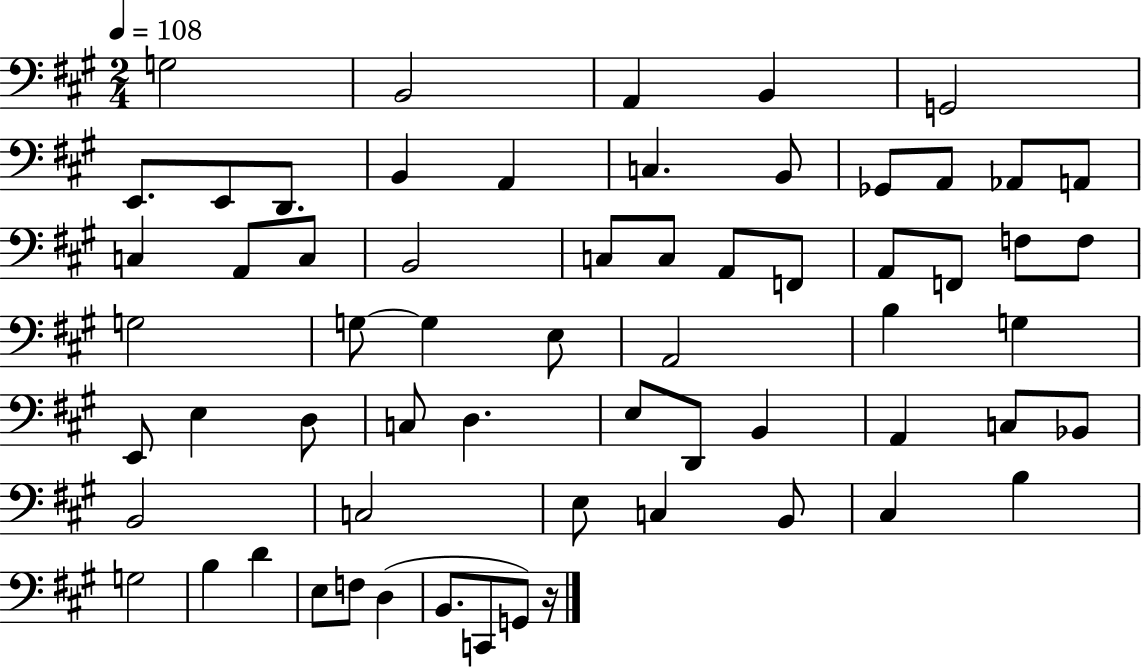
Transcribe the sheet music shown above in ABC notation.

X:1
T:
M:2/4
L:1/8
Q:1/4=108
K:A clef=bass
=G,4 | B,,4 | A,,2 B,,2 | =G,,4 |
E,,3/2 E,, D,,3/2 | B,,2 A,,2 | =C,3 B,, | _G,, A,, _A,, =A,, |
=C,2 A,, =C, | B,,4 | =C, =C, A,, =F,, | A,, =F,, =F, =F, |
=G,4 | =G,- =G,2 E, | A,,4 | B,2 =G,2 |
E,, E,2 D, | =C, D,3 | E, D,, B,,2 | A,,2 =C, _B,, |
B,,4 | =C,4 | E, =C,2 B,, | C,2 B,2 |
=G,4 | B,2 D2 | E, =F, (D,2 | B,,3/2 =C,, =G,,) z/2 |]